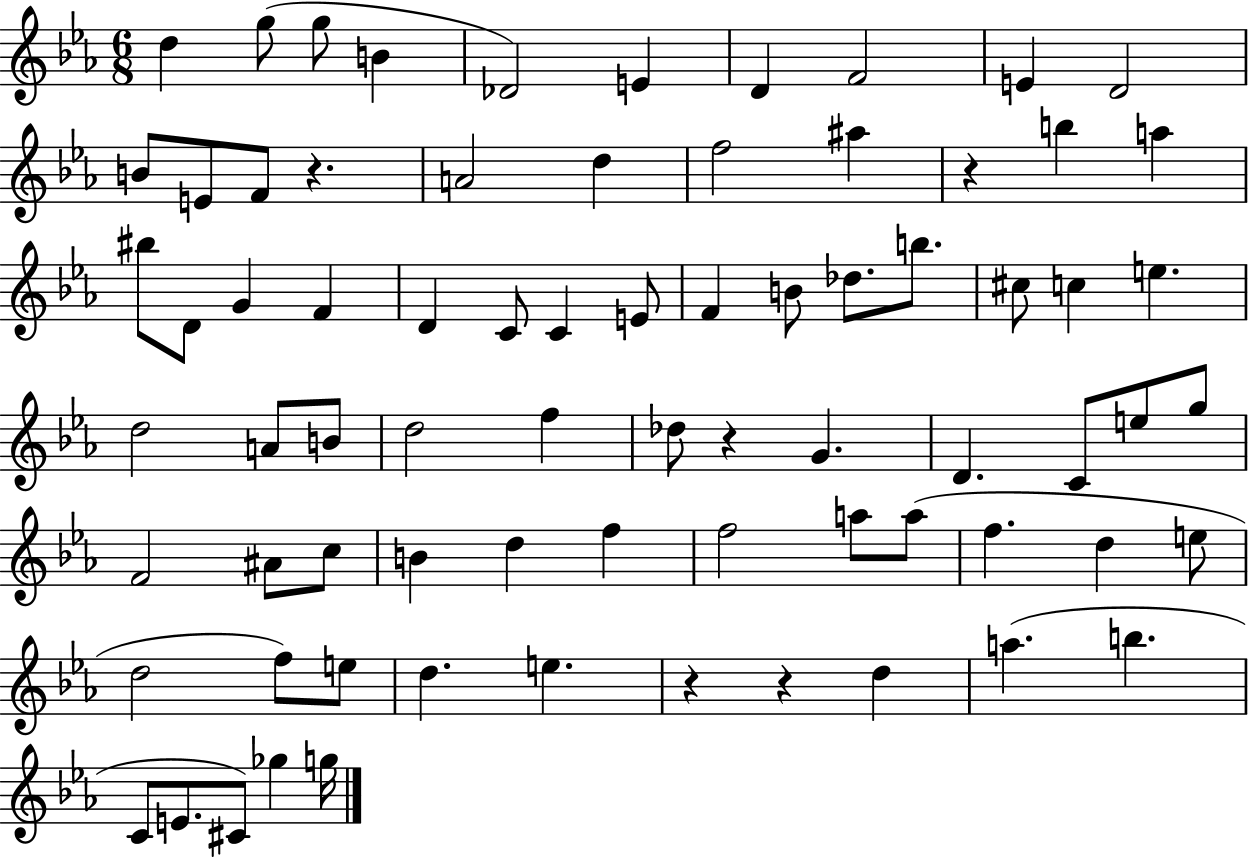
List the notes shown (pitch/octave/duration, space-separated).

D5/q G5/e G5/e B4/q Db4/h E4/q D4/q F4/h E4/q D4/h B4/e E4/e F4/e R/q. A4/h D5/q F5/h A#5/q R/q B5/q A5/q B#5/e D4/e G4/q F4/q D4/q C4/e C4/q E4/e F4/q B4/e Db5/e. B5/e. C#5/e C5/q E5/q. D5/h A4/e B4/e D5/h F5/q Db5/e R/q G4/q. D4/q. C4/e E5/e G5/e F4/h A#4/e C5/e B4/q D5/q F5/q F5/h A5/e A5/e F5/q. D5/q E5/e D5/h F5/e E5/e D5/q. E5/q. R/q R/q D5/q A5/q. B5/q. C4/e E4/e. C#4/e Gb5/q G5/s